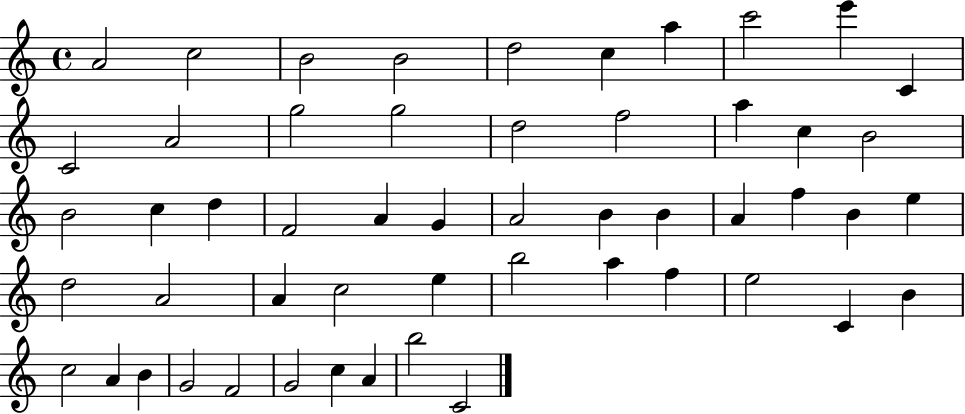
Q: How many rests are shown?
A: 0